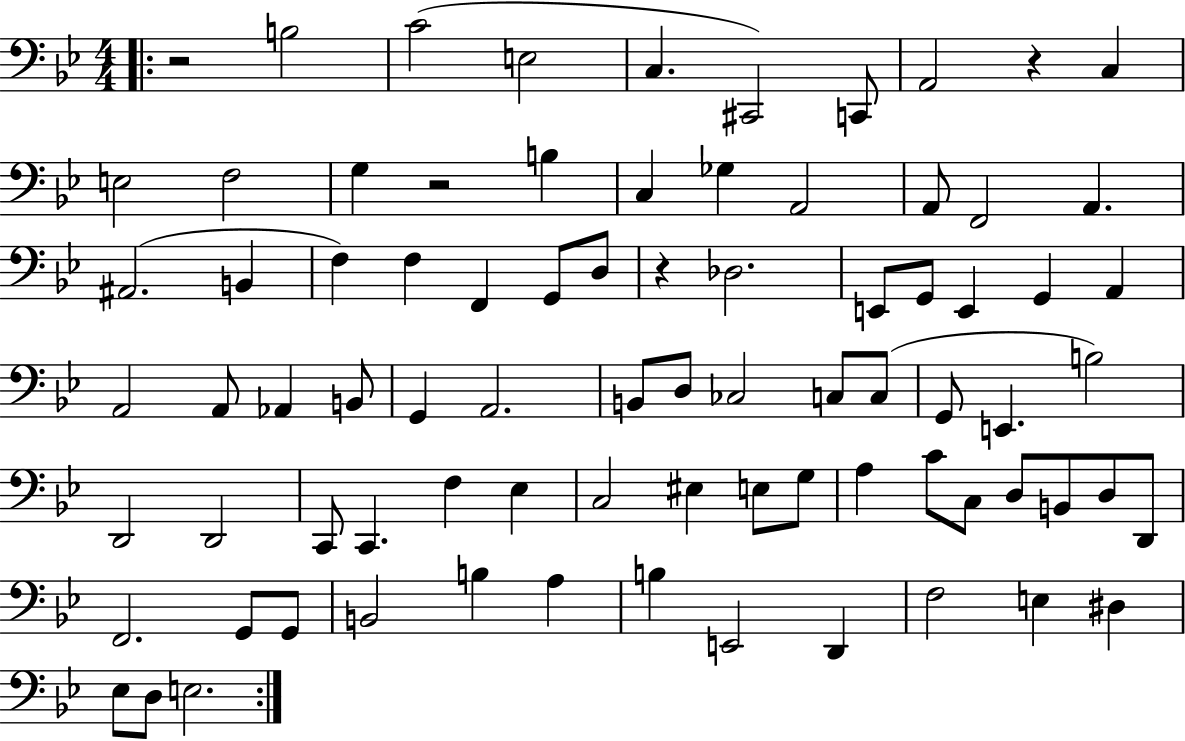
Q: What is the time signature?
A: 4/4